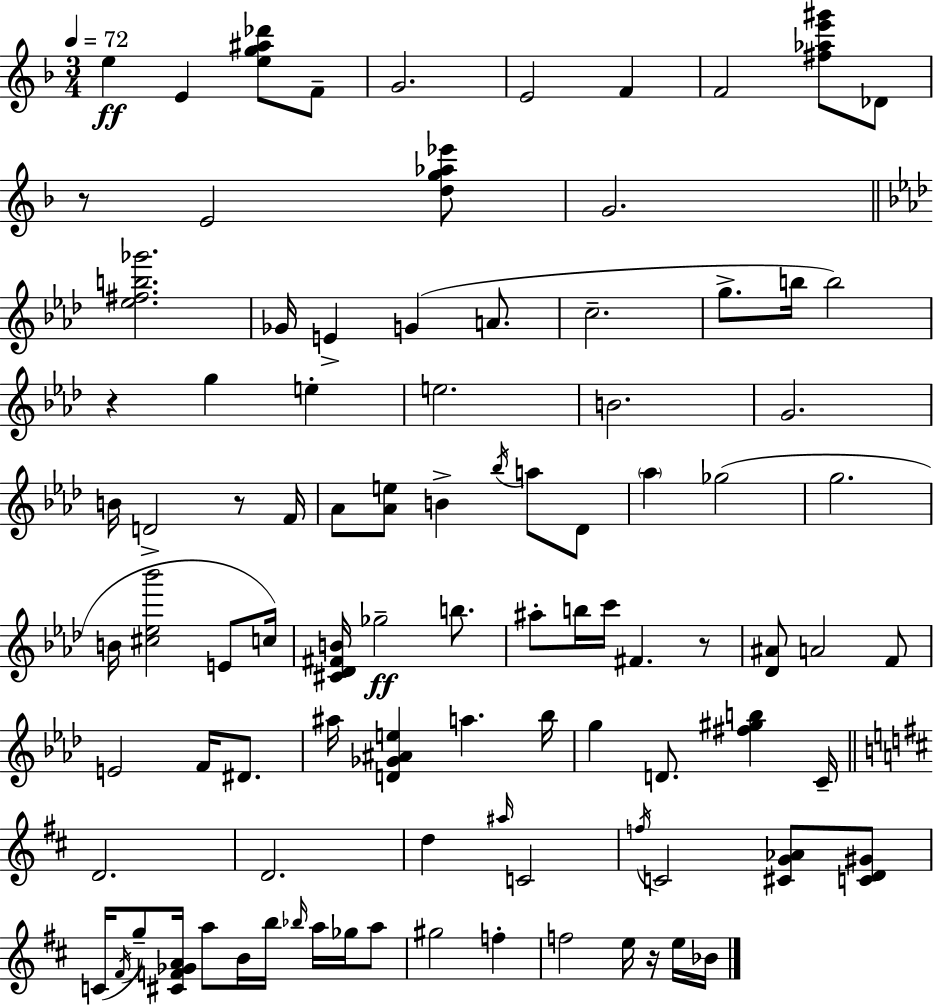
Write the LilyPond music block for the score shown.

{
  \clef treble
  \numericTimeSignature
  \time 3/4
  \key d \minor
  \tempo 4 = 72
  e''4\ff e'4 <e'' g'' ais'' des'''>8 f'8-- | g'2. | e'2 f'4 | f'2 <fis'' aes'' e''' gis'''>8 des'8 | \break r8 e'2 <d'' g'' aes'' ees'''>8 | g'2. | \bar "||" \break \key aes \major <ees'' fis'' b'' ges'''>2. | ges'16 e'4-> g'4( a'8. | c''2.-- | g''8.-> b''16 b''2) | \break r4 g''4 e''4-. | e''2. | b'2. | g'2. | \break b'16 d'2-> r8 f'16 | aes'8 <aes' e''>8 b'4-> \acciaccatura { bes''16 } a''8 des'8 | \parenthesize aes''4 ges''2( | g''2. | \break b'16 <cis'' ees'' bes'''>2 e'8 c''16) | <cis' des' fis' b'>16 ges''2--\ff b''8. | ais''8-. b''16 c'''16 fis'4. r8 | <des' ais'>8 a'2 f'8 | \break e'2 f'16 dis'8. | ais''16 <d' ges' ais' e''>4 a''4. bes''16 | g''4 d'8. <fis'' gis'' b''>4 c'16-- | \bar "||" \break \key b \minor d'2. | d'2. | d''4 \grace { ais''16 } c'2 | \acciaccatura { f''16 } c'2 <cis' g' aes'>8 <c' d' gis'>8 | \break c'16( \acciaccatura { fis'16 } g''8--) <cis' f' ges' a'>16 a''8 b'16 b''16 \grace { bes''16 } a''16 ges''16 a''8 | gis''2 f''4-. | f''2 e''16 r16 e''16 bes'16 | \bar "|."
}